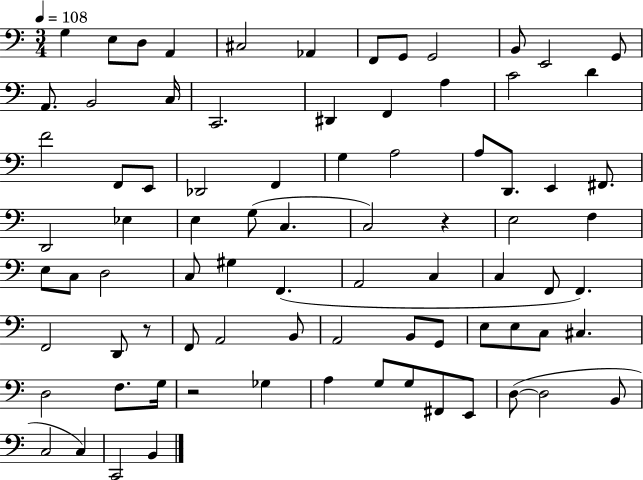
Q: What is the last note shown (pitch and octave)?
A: B2